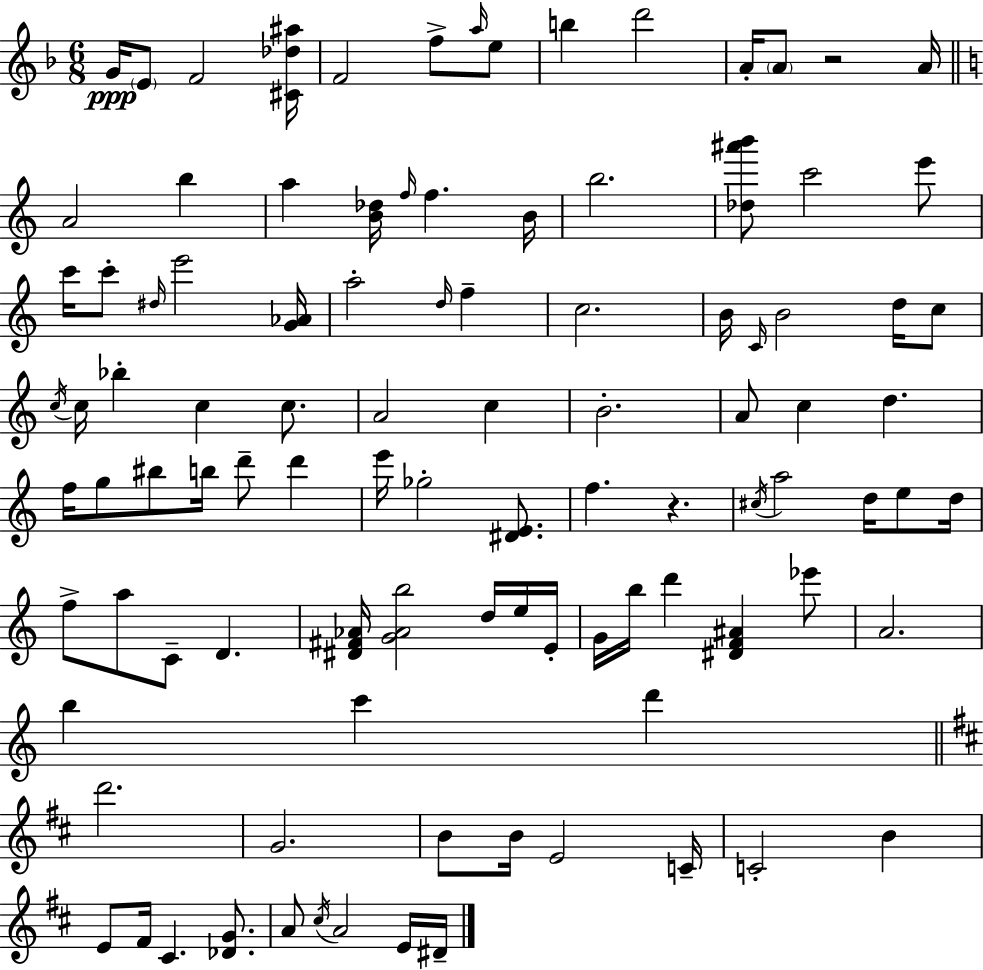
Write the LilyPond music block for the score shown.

{
  \clef treble
  \numericTimeSignature
  \time 6/8
  \key d \minor
  g'16\ppp \parenthesize e'8 f'2 <cis' des'' ais''>16 | f'2 f''8-> \grace { a''16 } e''8 | b''4 d'''2 | a'16-. \parenthesize a'8 r2 a'16 | \break \bar "||" \break \key c \major a'2 b''4 | a''4 <b' des''>16 \grace { f''16 } f''4. b'16 | b''2. | <des'' ais''' b'''>8 c'''2 e'''8 | \break c'''16 c'''8-. \grace { dis''16 } e'''2 <g' aes'>16 | a''2-. \grace { d''16 } f''4-- | c''2. | b'16 \grace { c'16 } b'2 d''16 c''8 | \break \acciaccatura { c''16 } c''16 bes''4-. c''4 c''8. | a'2 c''4 | b'2.-. | a'8 c''4 d''4. | \break f''16 g''8 bis''8 b''16 d'''8-- d'''4 | e'''16 ges''2-. <dis' e'>8. | f''4. r4. | \acciaccatura { cis''16 } a''2 d''16 e''8 d''16 | \break f''8-> a''8 c'8-- d'4. | <dis' fis' aes'>16 <g' aes' b''>2 d''16 e''16 e'16-. | g'16 b''16 d'''4 <dis' f' ais'>4 ees'''8 | a'2. | \break b''4 c'''4 d'''4 | \bar "||" \break \key d \major d'''2. | g'2. | b'8 b'16 e'2 c'16-- | c'2-. b'4 | \break e'8 fis'16 cis'4. <des' g'>8. | a'8 \acciaccatura { cis''16 } a'2 e'16 dis'16-- | \bar "|."
}